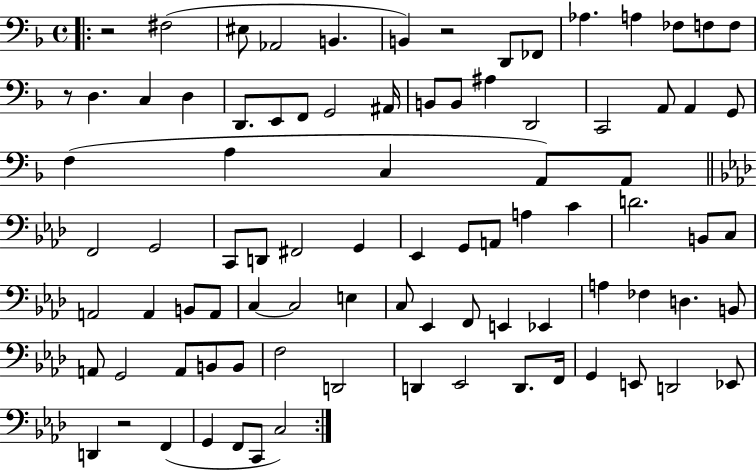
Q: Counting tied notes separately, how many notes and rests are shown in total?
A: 88